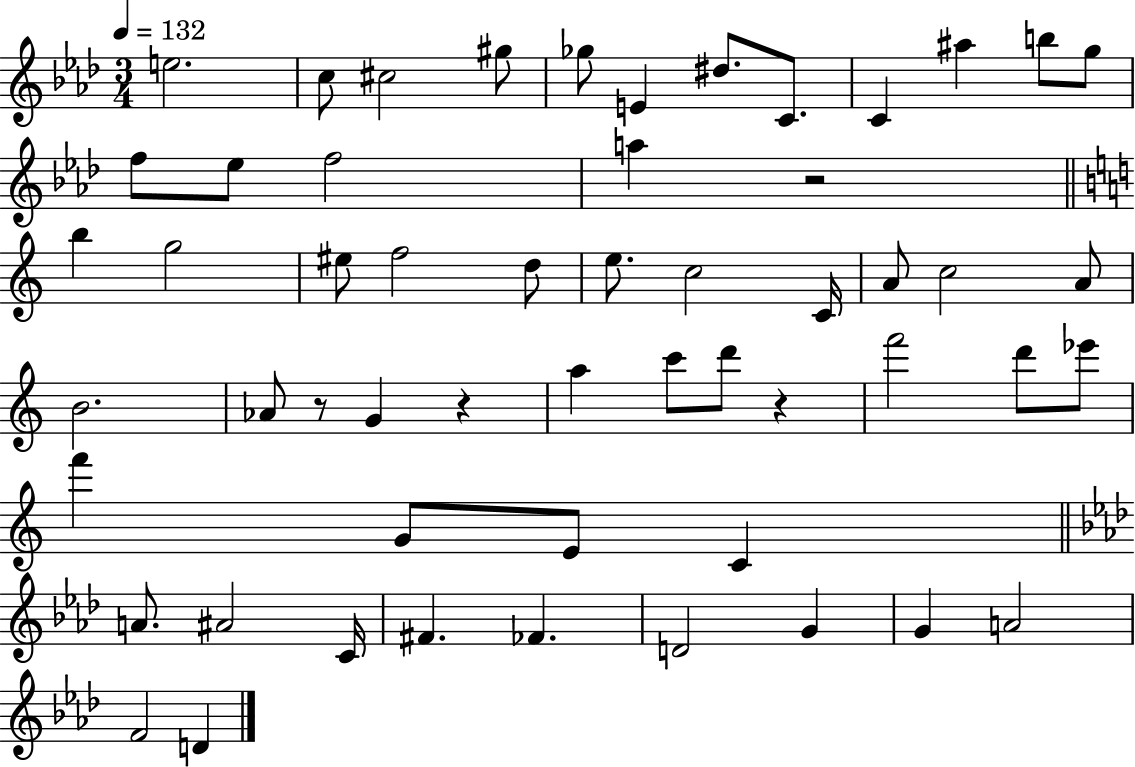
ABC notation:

X:1
T:
M:3/4
L:1/8
Q:1/4=132
K:Ab
=e6 | c ^c4 ^g | _g =E2 ^d3/2 C3/2 | C2 ^a2 =b g |
f e f4 | =a2 z4 ||
K:C
b2 g4 | ^e f4 d | e3/2 c4 C/2 | A c4 A |
B6 | _A z G2 z2 | a2 c' d' z2 | f'4 d' _e' |
f'2 G E C2 ||
K:Ab
=A3/2 ^A4 C/2 | ^F3 _F3 | =D4 G2 | G2 =A4 |
F4 =D2 |]